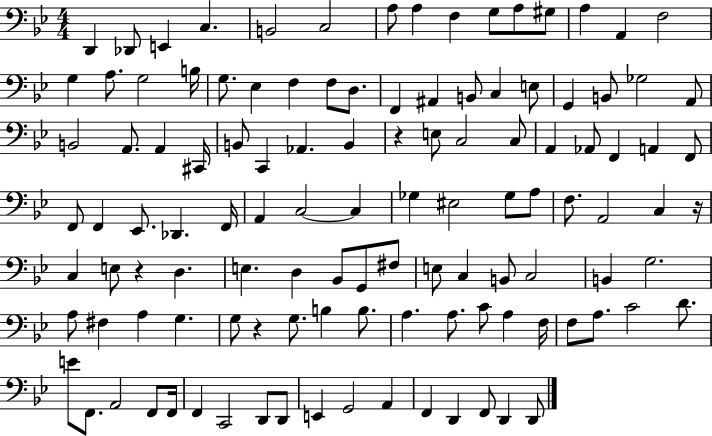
D2/q Db2/e E2/q C3/q. B2/h C3/h A3/e A3/q F3/q G3/e A3/e G#3/e A3/q A2/q F3/h G3/q A3/e. G3/h B3/s G3/e. Eb3/q F3/q F3/e D3/e. F2/q A#2/q B2/e C3/q E3/e G2/q B2/e Gb3/h A2/e B2/h A2/e. A2/q C#2/s B2/e C2/q Ab2/q. B2/q R/q E3/e C3/h C3/e A2/q Ab2/e F2/q A2/q F2/e F2/e F2/q Eb2/e. Db2/q. F2/s A2/q C3/h C3/q Gb3/q E#3/h Gb3/e A3/e F3/e. A2/h C3/q R/s C3/q E3/e R/q D3/q. E3/q. D3/q Bb2/e G2/e F#3/e E3/e C3/q B2/e C3/h B2/q G3/h. A3/e F#3/q A3/q G3/q. G3/e R/q G3/e. B3/q B3/e. A3/q. A3/e. C4/e A3/q F3/s F3/e A3/e. C4/h D4/e. E4/e F2/e. A2/h F2/e F2/s F2/q C2/h D2/e D2/e E2/q G2/h A2/q F2/q D2/q F2/e D2/q D2/e